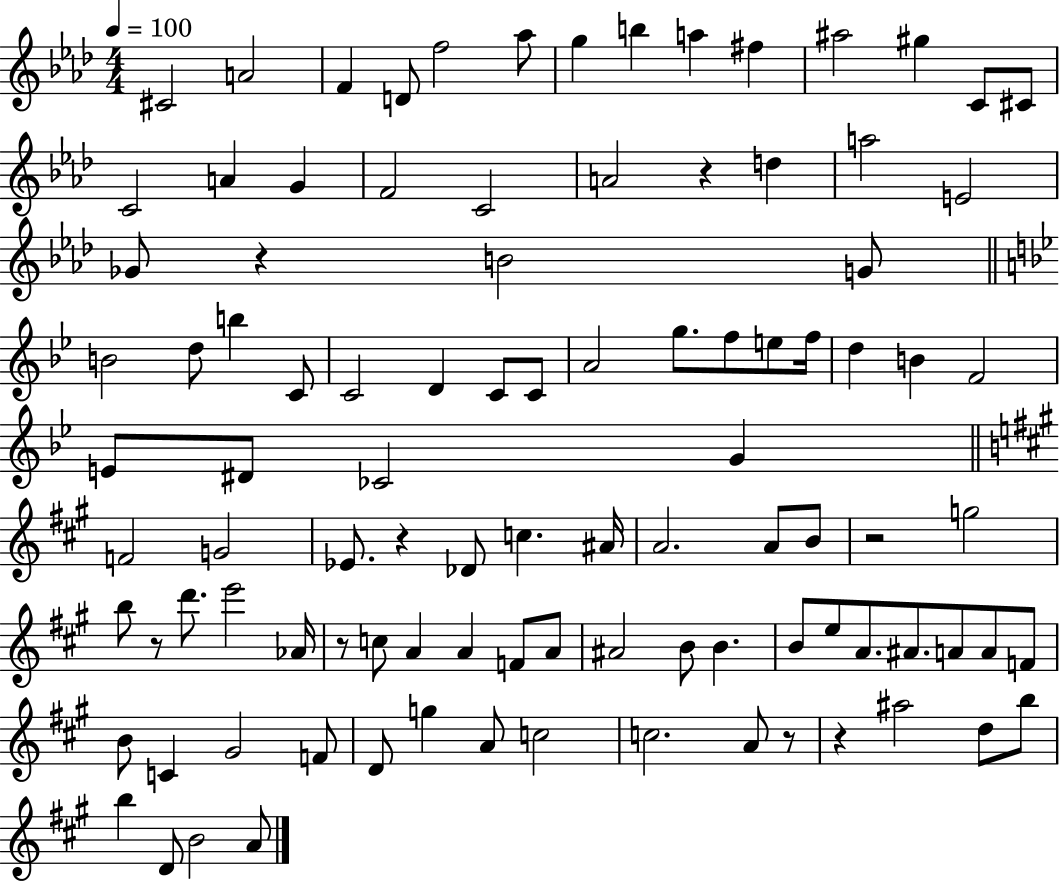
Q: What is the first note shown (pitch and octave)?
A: C#4